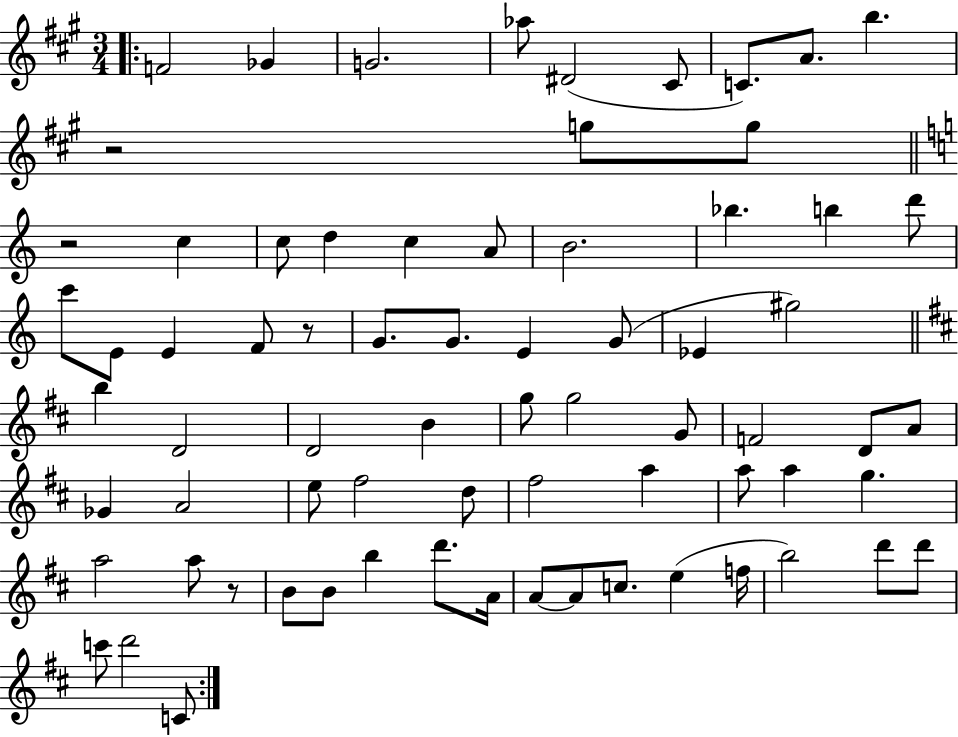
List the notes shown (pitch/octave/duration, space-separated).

F4/h Gb4/q G4/h. Ab5/e D#4/h C#4/e C4/e. A4/e. B5/q. R/h G5/e G5/e R/h C5/q C5/e D5/q C5/q A4/e B4/h. Bb5/q. B5/q D6/e C6/e E4/e E4/q F4/e R/e G4/e. G4/e. E4/q G4/e Eb4/q G#5/h B5/q D4/h D4/h B4/q G5/e G5/h G4/e F4/h D4/e A4/e Gb4/q A4/h E5/e F#5/h D5/e F#5/h A5/q A5/e A5/q G5/q. A5/h A5/e R/e B4/e B4/e B5/q D6/e. A4/s A4/e A4/e C5/e. E5/q F5/s B5/h D6/e D6/e C6/e D6/h C4/e